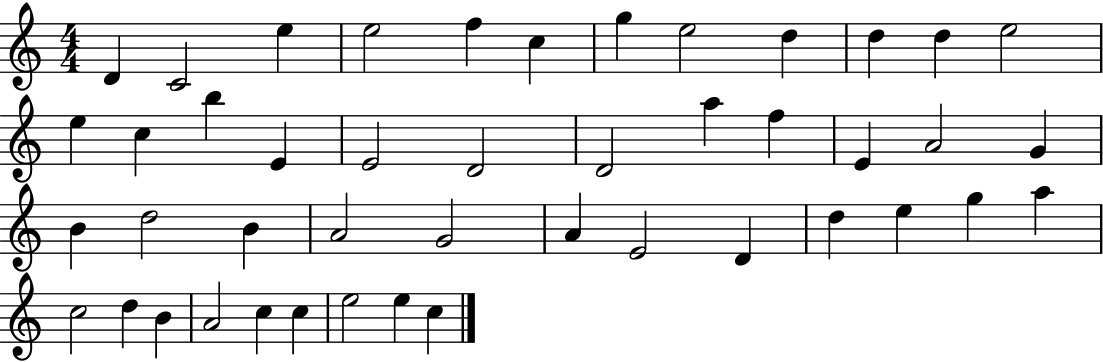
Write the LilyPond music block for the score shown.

{
  \clef treble
  \numericTimeSignature
  \time 4/4
  \key c \major
  d'4 c'2 e''4 | e''2 f''4 c''4 | g''4 e''2 d''4 | d''4 d''4 e''2 | \break e''4 c''4 b''4 e'4 | e'2 d'2 | d'2 a''4 f''4 | e'4 a'2 g'4 | \break b'4 d''2 b'4 | a'2 g'2 | a'4 e'2 d'4 | d''4 e''4 g''4 a''4 | \break c''2 d''4 b'4 | a'2 c''4 c''4 | e''2 e''4 c''4 | \bar "|."
}